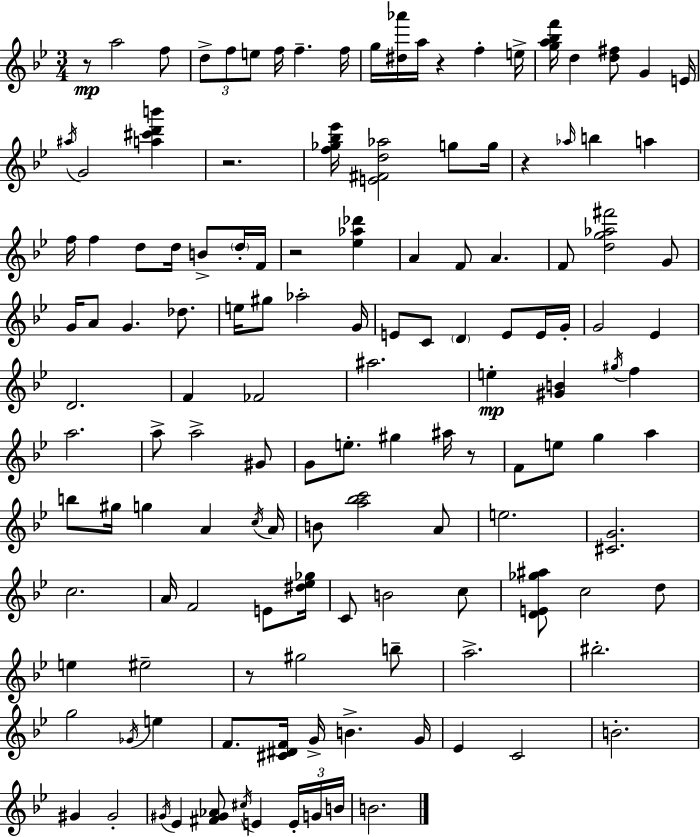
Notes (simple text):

R/e A5/h F5/e 3(D5/e F5/e E5/e) F5/s F5/q. F5/s G5/s [D#5,Ab6]/s A5/s R/q F5/q E5/s [G5,A5,Bb5,F6]/s D5/q [D5,F#5]/e G4/q E4/s {A#5/s} G4/h [A5,C#6,D6,B6]/q R/h. [F5,Gb5,Bb5,Eb6]/s [E4,F#4,D5,Ab5]/h G5/e G5/s R/q {Ab5/s} B5/q A5/q F5/s F5/q D5/e D5/s B4/e D5/s F4/s R/h [Eb5,Ab5,Db6]/q A4/q F4/e A4/q. F4/e [D5,G5,Ab5,F#6]/h G4/e G4/s A4/e G4/q. Db5/e. E5/s G#5/e Ab5/h G4/s E4/e C4/e D4/q E4/e E4/s G4/s G4/h Eb4/q D4/h. F4/q Fb4/h A#5/h. E5/q [G#4,B4]/q {G#5/s} F5/q A5/h. A5/e A5/h G#4/e G4/e E5/e. G#5/q A#5/s R/e F4/e E5/e G5/q A5/q B5/e G#5/s G5/q A4/q {C5/s} A4/s B4/e [A5,Bb5,C6]/h A4/e E5/h. [C#4,G4]/h. C5/h. A4/s F4/h E4/e [D#5,Eb5,Gb5]/s C4/e B4/h C5/e [D4,E4,Gb5,A#5]/e C5/h D5/e E5/q E#5/h R/e G#5/h B5/e A5/h. B#5/h. G5/h {Gb4/s} E5/q F4/e. [C#4,D#4,F4]/s G4/s B4/q. G4/s Eb4/q C4/h B4/h. G#4/q G#4/h {G#4/s} Eb4/q [F#4,G#4,Ab4]/e {C#5/s} E4/q 3(E4/s G4/s B4/s) B4/h.